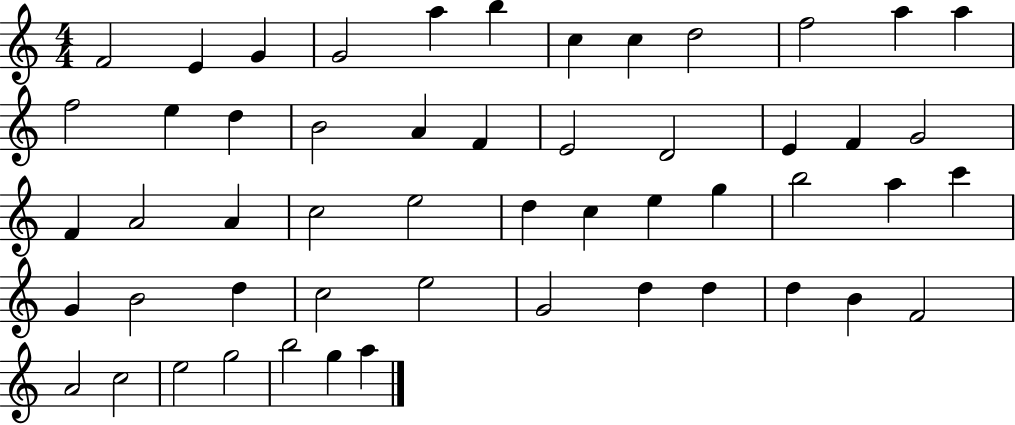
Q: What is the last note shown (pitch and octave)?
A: A5